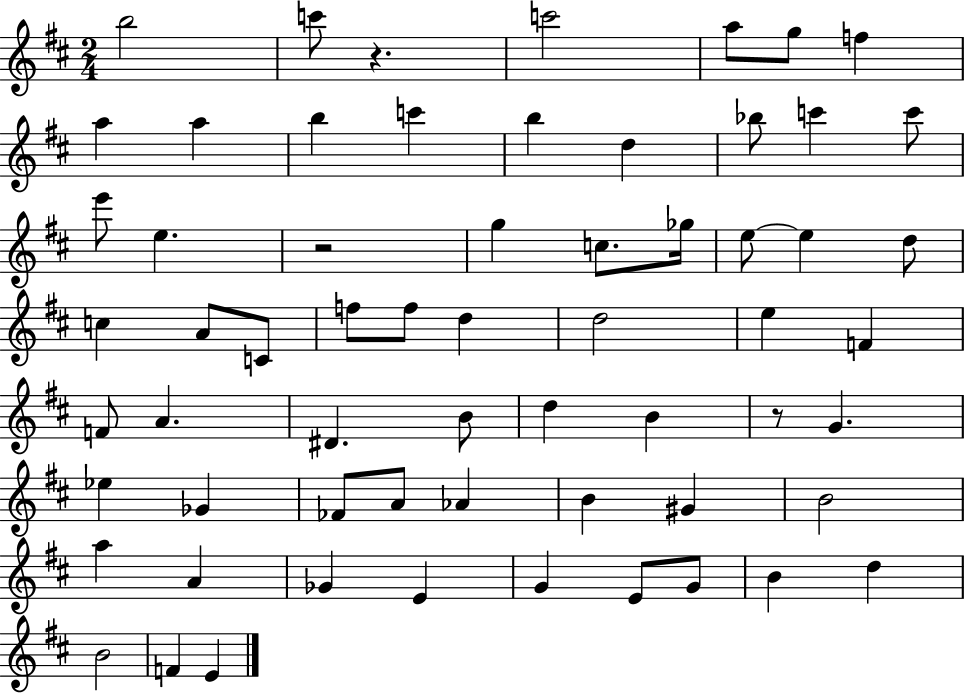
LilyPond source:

{
  \clef treble
  \numericTimeSignature
  \time 2/4
  \key d \major
  b''2 | c'''8 r4. | c'''2 | a''8 g''8 f''4 | \break a''4 a''4 | b''4 c'''4 | b''4 d''4 | bes''8 c'''4 c'''8 | \break e'''8 e''4. | r2 | g''4 c''8. ges''16 | e''8~ e''4 d''8 | \break c''4 a'8 c'8 | f''8 f''8 d''4 | d''2 | e''4 f'4 | \break f'8 a'4. | dis'4. b'8 | d''4 b'4 | r8 g'4. | \break ees''4 ges'4 | fes'8 a'8 aes'4 | b'4 gis'4 | b'2 | \break a''4 a'4 | ges'4 e'4 | g'4 e'8 g'8 | b'4 d''4 | \break b'2 | f'4 e'4 | \bar "|."
}